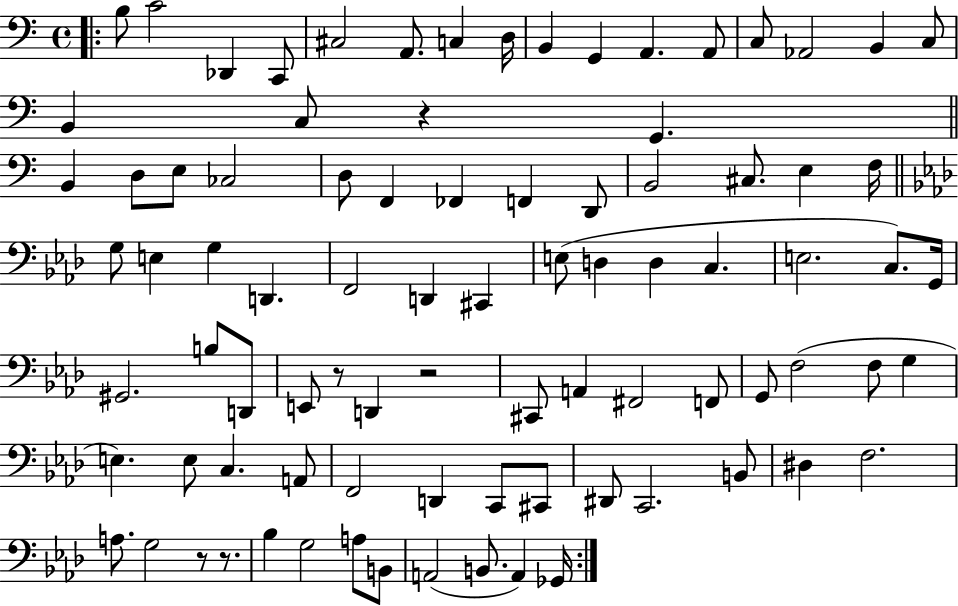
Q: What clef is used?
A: bass